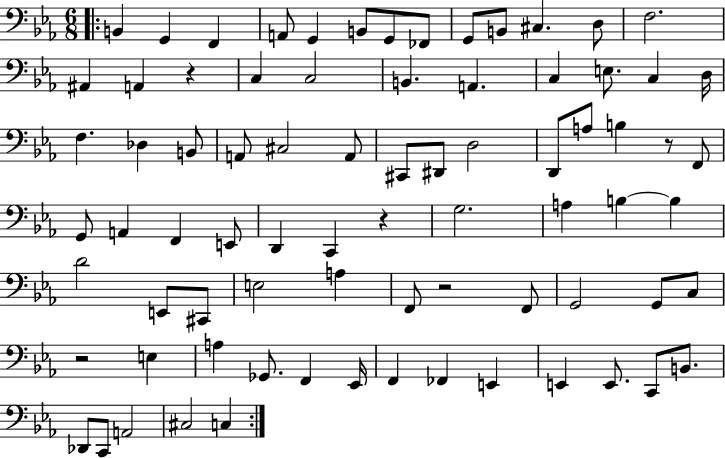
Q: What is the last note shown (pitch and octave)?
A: C3